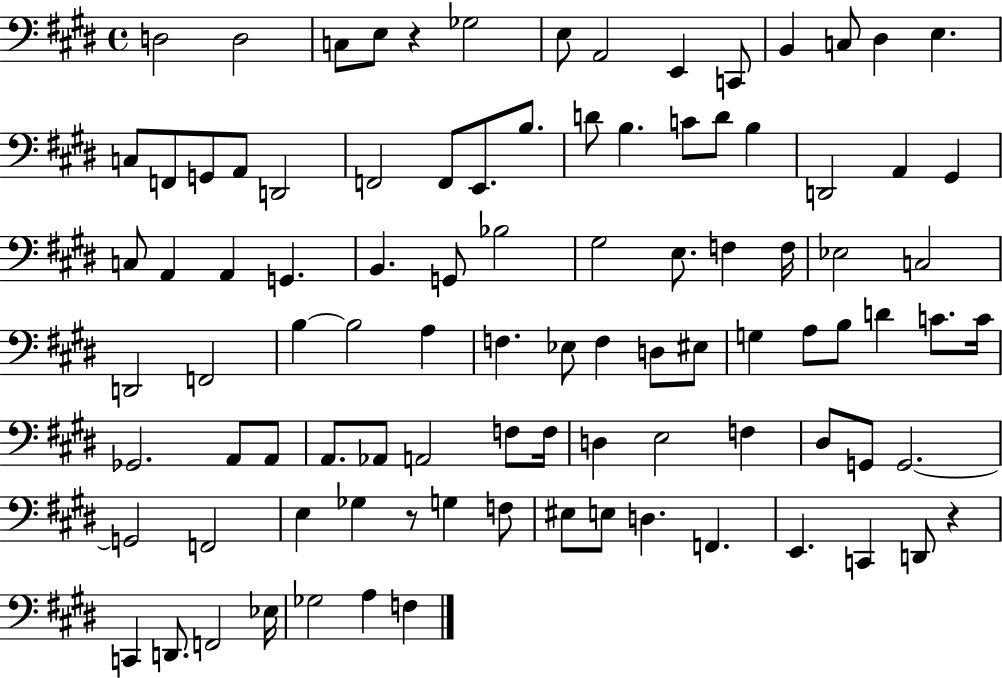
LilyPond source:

{
  \clef bass
  \time 4/4
  \defaultTimeSignature
  \key e \major
  d2 d2 | c8 e8 r4 ges2 | e8 a,2 e,4 c,8 | b,4 c8 dis4 e4. | \break c8 f,8 g,8 a,8 d,2 | f,2 f,8 e,8. b8. | d'8 b4. c'8 d'8 b4 | d,2 a,4 gis,4 | \break c8 a,4 a,4 g,4. | b,4. g,8 bes2 | gis2 e8. f4 f16 | ees2 c2 | \break d,2 f,2 | b4~ b2 a4 | f4. ees8 f4 d8 eis8 | g4 a8 b8 d'4 c'8. c'16 | \break ges,2. a,8 a,8 | a,8. aes,8 a,2 f8 f16 | d4 e2 f4 | dis8 g,8 g,2.~ | \break g,2 f,2 | e4 ges4 r8 g4 f8 | eis8 e8 d4. f,4. | e,4. c,4 d,8 r4 | \break c,4 d,8. f,2 ees16 | ges2 a4 f4 | \bar "|."
}